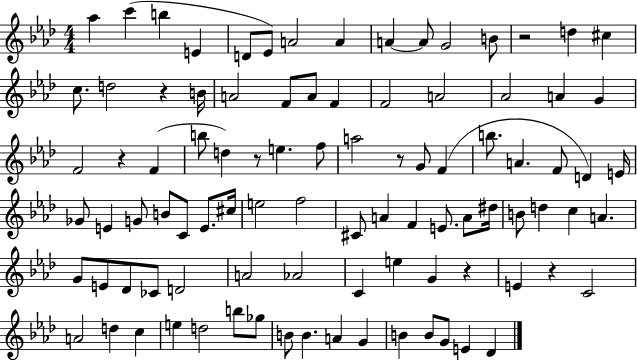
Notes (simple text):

Ab5/q C6/q B5/q E4/q D4/e Eb4/e A4/h A4/q A4/q A4/e G4/h B4/e R/h D5/q C#5/q C5/e. D5/h R/q B4/s A4/h F4/e A4/e F4/q F4/h A4/h Ab4/h A4/q G4/q F4/h R/q F4/q B5/e D5/q R/e E5/q. F5/e A5/h R/e G4/e F4/q B5/e. A4/q. F4/e D4/q E4/s Gb4/e E4/q G4/e B4/e C4/e E4/e. C#5/s E5/h F5/h C#4/e A4/q F4/q E4/e. A4/e D#5/s B4/e D5/q C5/q A4/q. G4/e E4/e Db4/e Cb4/e D4/h A4/h Ab4/h C4/q E5/q G4/q R/q E4/q R/q C4/h A4/h D5/q C5/q E5/q D5/h B5/e Gb5/e B4/e B4/q. A4/q G4/q B4/q B4/e G4/e E4/q Db4/q